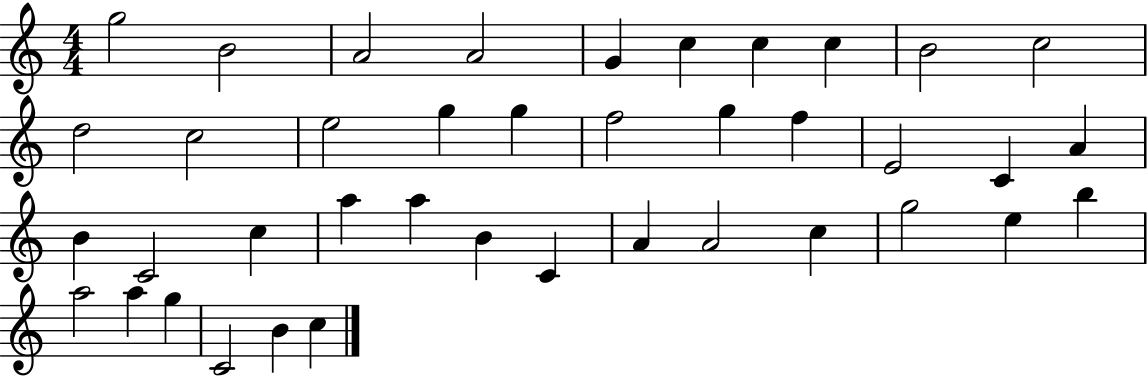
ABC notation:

X:1
T:
M:4/4
L:1/8
K:C
g4 B4 | A4 A4 | G2 c2 c2 c2 | B4 c4 |
d4 c4 | e4 g2 g2 | f4 g2 f2 | E4 C2 A2 |
B2 C4 c2 | a2 a2 B2 C2 | A2 A4 c2 | g4 e2 b2 |
a4 a2 g2 | C4 B2 c2 |]